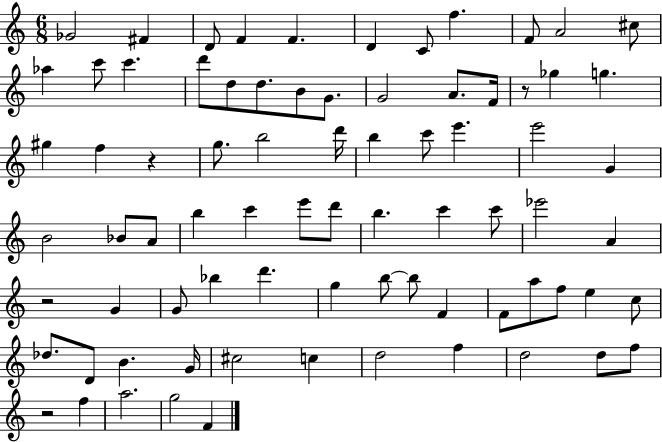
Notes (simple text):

Gb4/h F#4/q D4/e F4/q F4/q. D4/q C4/e F5/q. F4/e A4/h C#5/e Ab5/q C6/e C6/q. D6/e D5/e D5/e. B4/e G4/e. G4/h A4/e. F4/s R/e Gb5/q G5/q. G#5/q F5/q R/q G5/e. B5/h D6/s B5/q C6/e E6/q. E6/h G4/q B4/h Bb4/e A4/e B5/q C6/q E6/e D6/e B5/q. C6/q C6/e Eb6/h A4/q R/h G4/q G4/e Bb5/q D6/q. G5/q B5/e B5/e F4/q F4/e A5/e F5/e E5/q C5/e Db5/e. D4/e B4/q. G4/s C#5/h C5/q D5/h F5/q D5/h D5/e F5/e R/h F5/q A5/h. G5/h F4/q